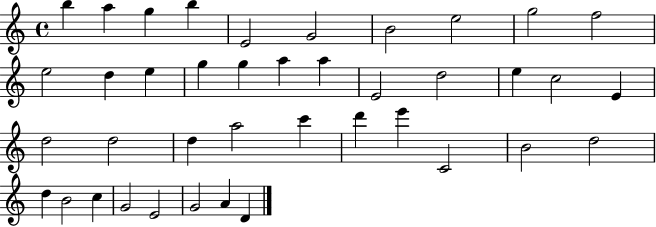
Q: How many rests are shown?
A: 0